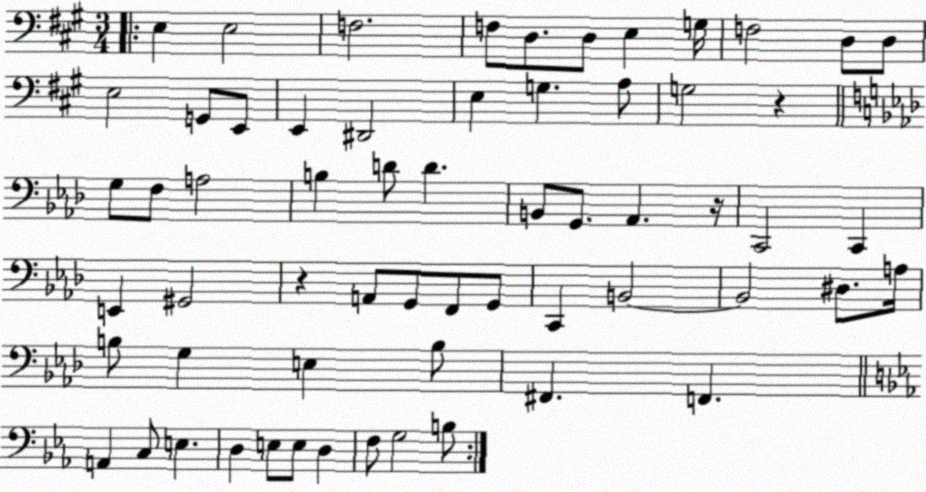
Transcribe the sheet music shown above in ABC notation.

X:1
T:
M:3/4
L:1/8
K:A clef=bass
|: E,2 E,4 | =F,6 | =F, D,3/2 D, E,2 =G,/2 | =F,4 D, D, |
E,4 =G,, E,, | E,,2 ^D,,4 | E,2 =G,3 A, | =G,4 z2 ||
K:Ab clef=bass
G, F, =A,4 | =B,2 =D =D3 | =B,, G,,3/2 A,,3 z/2 | C,,4 C,,2 |
=E,,2 ^G,,4 | z2 =A,, G,, F,, G,, | C,,2 =B,,4- | =B,,4 ^D,3/2 =A,/2 |
=B, G,2 =E,2 =B, | ^F,,3 =F,,3 ||
K:Eb clef=bass
=A,,2 C, =E,3 | D,2 =E, =E, D,2 | F, G,4 =B, :|